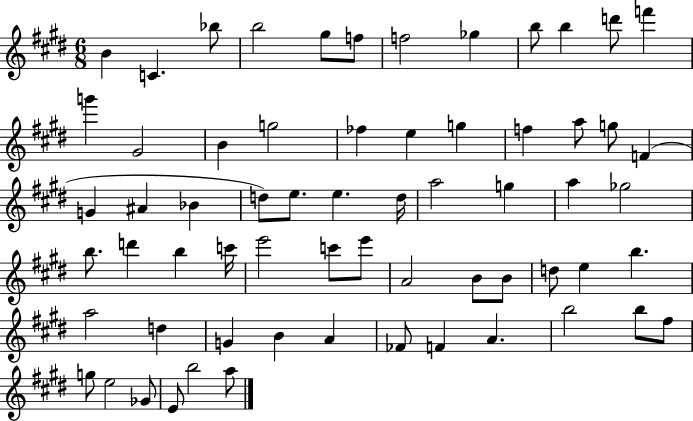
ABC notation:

X:1
T:
M:6/8
L:1/8
K:E
B2 =C3 _b | b4 g =f | =f4 _g2 | b b2 =d' =f'2 |
=g'2 ^G4 | B2 =g4 | _f2 e2 =g2 | =f2 a =g (=F2 |
=G2 ^A2 _B2 | =d) e3/2 e3 =d/2 | a4 =g2 | a2 _g4 |
b3/2 =d'2 b2 =c'/2 | e'4 =c' e' | A4 B B | =d e2 b3 |
a4 =d2 | =G2 B2 A2 | _F =F2 A3 | b4 b f |
=g e4 _G | E b4 a |]